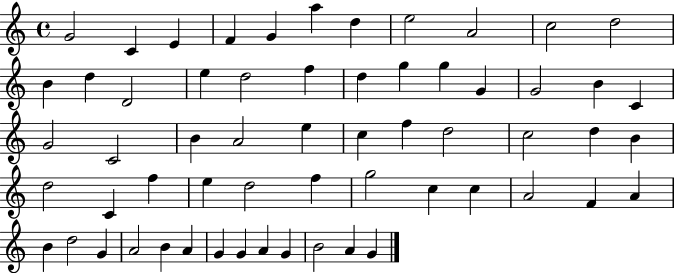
{
  \clef treble
  \time 4/4
  \defaultTimeSignature
  \key c \major
  g'2 c'4 e'4 | f'4 g'4 a''4 d''4 | e''2 a'2 | c''2 d''2 | \break b'4 d''4 d'2 | e''4 d''2 f''4 | d''4 g''4 g''4 g'4 | g'2 b'4 c'4 | \break g'2 c'2 | b'4 a'2 e''4 | c''4 f''4 d''2 | c''2 d''4 b'4 | \break d''2 c'4 f''4 | e''4 d''2 f''4 | g''2 c''4 c''4 | a'2 f'4 a'4 | \break b'4 d''2 g'4 | a'2 b'4 a'4 | g'4 g'4 a'4 g'4 | b'2 a'4 g'4 | \break \bar "|."
}